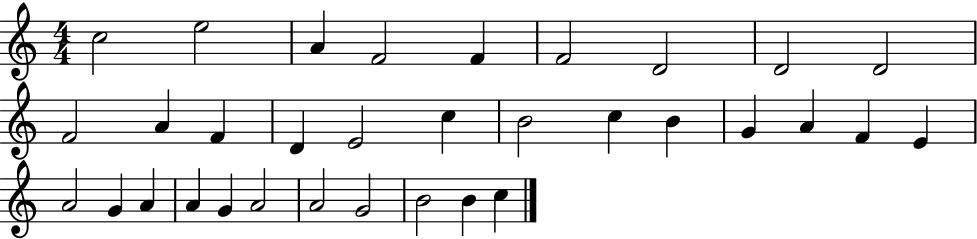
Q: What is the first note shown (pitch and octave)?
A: C5